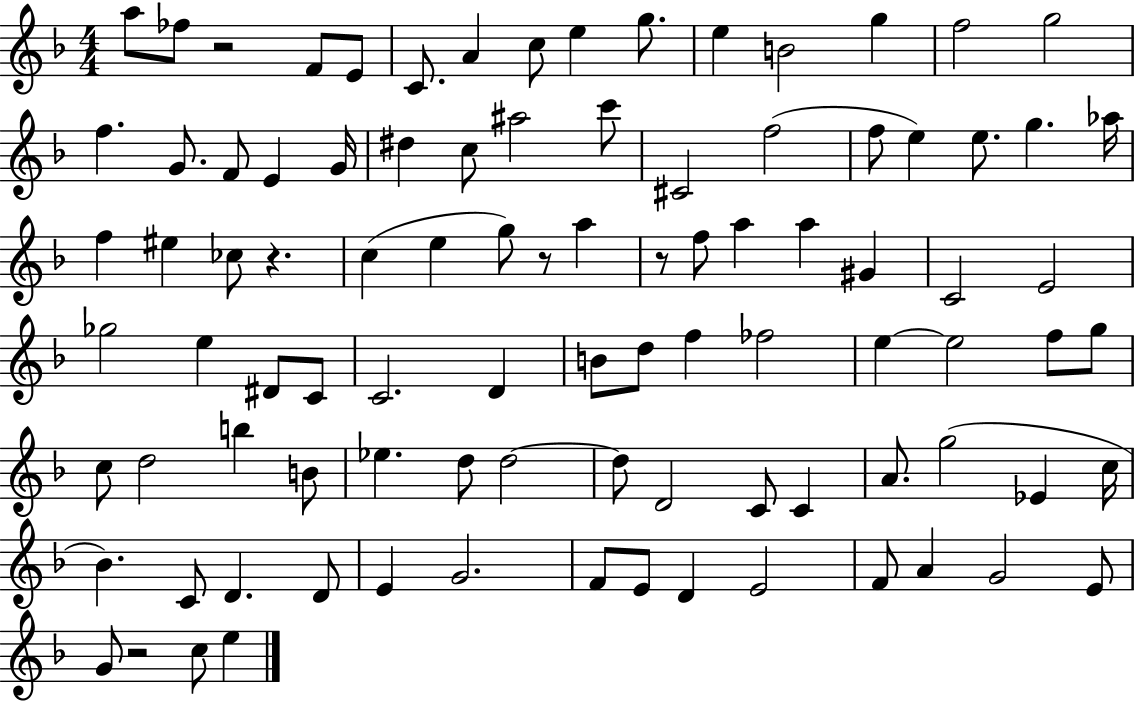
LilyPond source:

{
  \clef treble
  \numericTimeSignature
  \time 4/4
  \key f \major
  a''8 fes''8 r2 f'8 e'8 | c'8. a'4 c''8 e''4 g''8. | e''4 b'2 g''4 | f''2 g''2 | \break f''4. g'8. f'8 e'4 g'16 | dis''4 c''8 ais''2 c'''8 | cis'2 f''2( | f''8 e''4) e''8. g''4. aes''16 | \break f''4 eis''4 ces''8 r4. | c''4( e''4 g''8) r8 a''4 | r8 f''8 a''4 a''4 gis'4 | c'2 e'2 | \break ges''2 e''4 dis'8 c'8 | c'2. d'4 | b'8 d''8 f''4 fes''2 | e''4~ e''2 f''8 g''8 | \break c''8 d''2 b''4 b'8 | ees''4. d''8 d''2~ | d''8 d'2 c'8 c'4 | a'8. g''2( ees'4 c''16 | \break bes'4.) c'8 d'4. d'8 | e'4 g'2. | f'8 e'8 d'4 e'2 | f'8 a'4 g'2 e'8 | \break g'8 r2 c''8 e''4 | \bar "|."
}